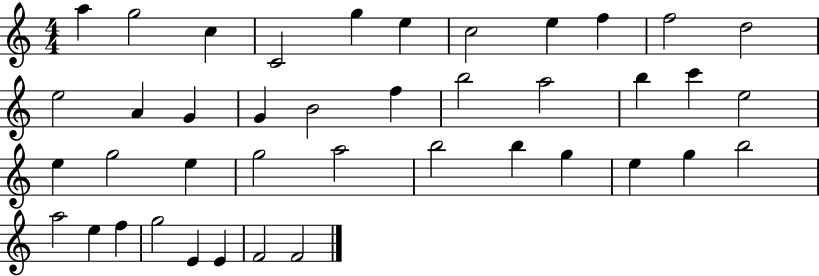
A5/q G5/h C5/q C4/h G5/q E5/q C5/h E5/q F5/q F5/h D5/h E5/h A4/q G4/q G4/q B4/h F5/q B5/h A5/h B5/q C6/q E5/h E5/q G5/h E5/q G5/h A5/h B5/h B5/q G5/q E5/q G5/q B5/h A5/h E5/q F5/q G5/h E4/q E4/q F4/h F4/h